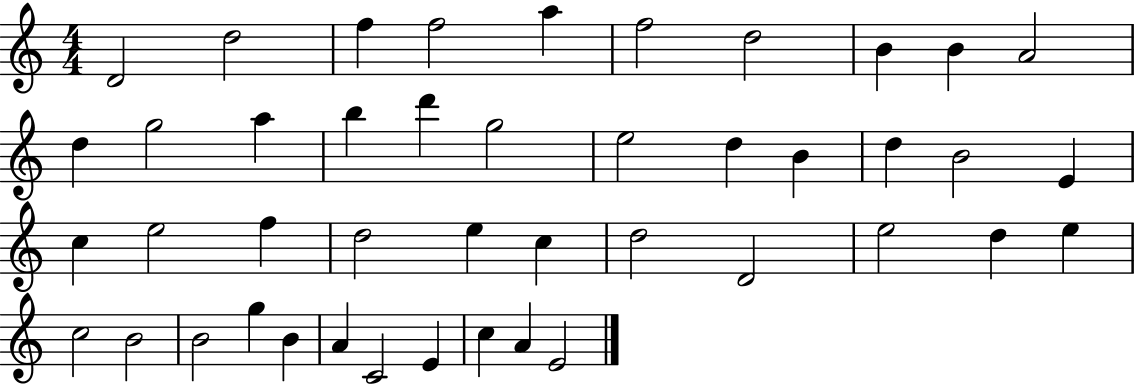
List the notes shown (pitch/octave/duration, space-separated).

D4/h D5/h F5/q F5/h A5/q F5/h D5/h B4/q B4/q A4/h D5/q G5/h A5/q B5/q D6/q G5/h E5/h D5/q B4/q D5/q B4/h E4/q C5/q E5/h F5/q D5/h E5/q C5/q D5/h D4/h E5/h D5/q E5/q C5/h B4/h B4/h G5/q B4/q A4/q C4/h E4/q C5/q A4/q E4/h